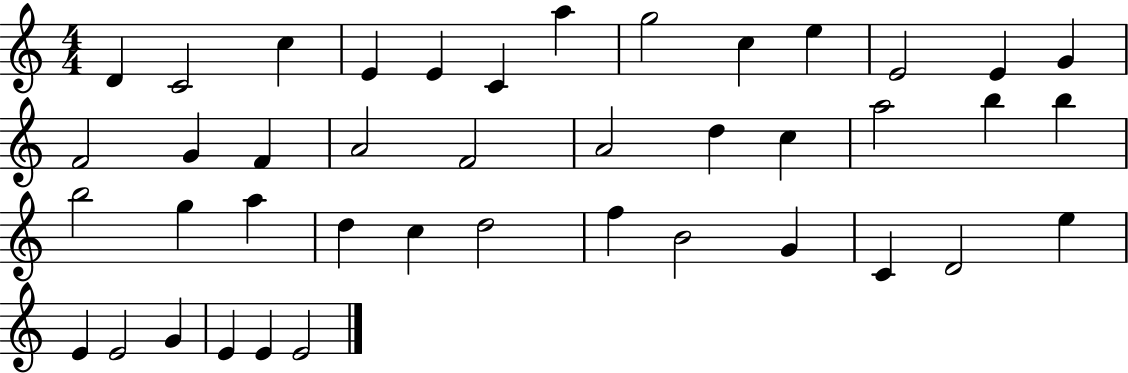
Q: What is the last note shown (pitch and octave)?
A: E4